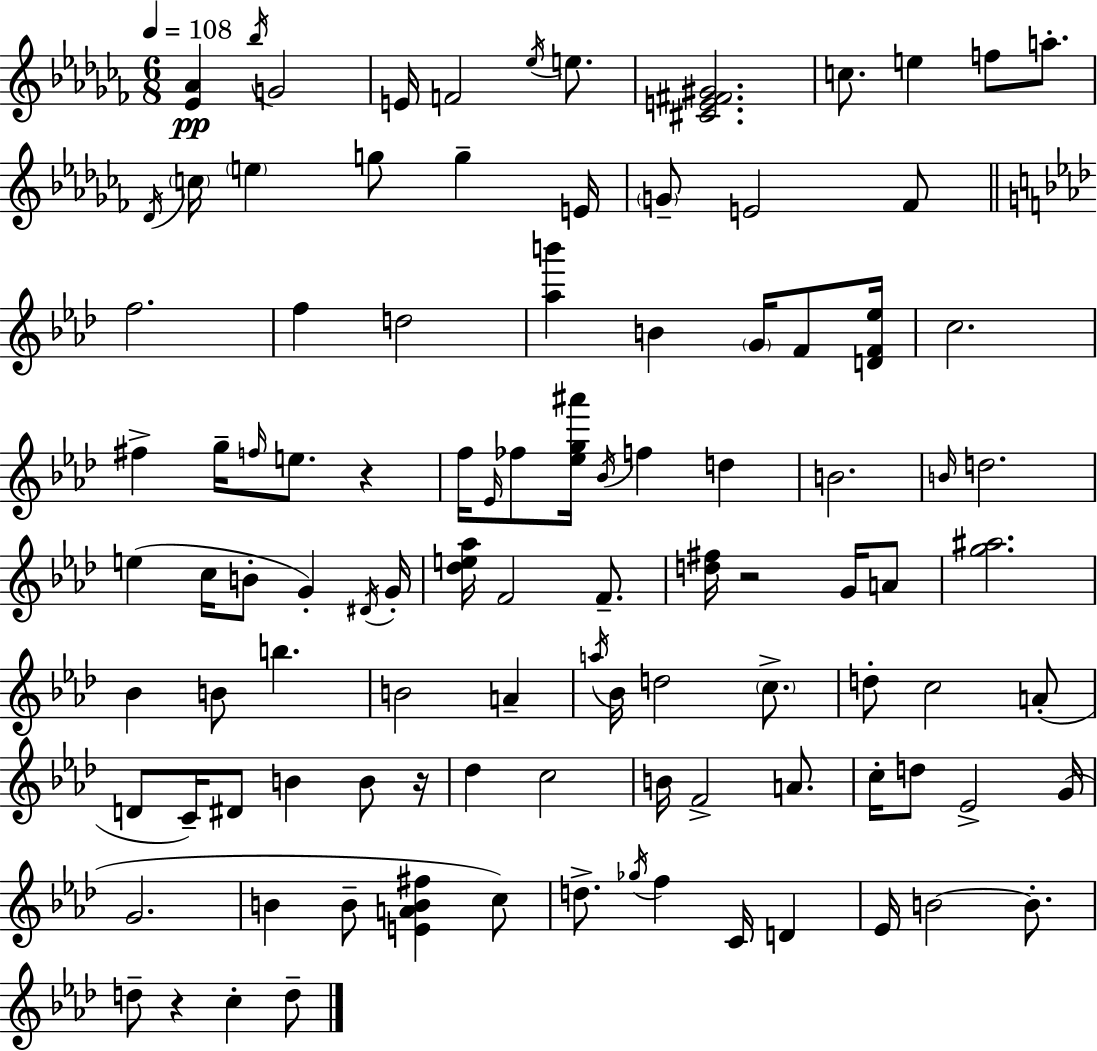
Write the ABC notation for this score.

X:1
T:
M:6/8
L:1/8
Q:1/4=108
K:Abm
!pp![EA]2 {/b/2} =G4 | =E/2 =F4 {/_e/2} =e3/2 | [^C=E^F^G]6 | =c3/2 =e2 =f .=a3/2 |
{/D/2} =c/2 =e2 =g !tenuto!=g2 =E/2 | !tenuto!=G =E4 F ||
K:Fm
f6 | f2 =d4 | [a=b']2 =B2 G/2 F [=DFe]/2 | c6 |
!accent!^f2 !tenuto!g/2 {=f/2} =e3/2 z2 | f/2 {E/2} _f [eg^a']/2 {/B/2} =f2 =d2 | =B6 | {=B/2} =d6 |
(=e2 c/2 .=B .G2) {/^D/2} .G/2 | [d=ea]/2 F4 !tenuto!F3/2 | [=d^f]/2 z4 G/2 =A | [g^a]6 |
B2 =B =b3 | =B4 !tenuto!=A2 | {/=a/2} B/2 =d4 !accent!c3/2 | .=d c4 (.=A |
=D !tenuto!C/2) ^D =B2 =B z/2 | d2 c4 | =B/2 !accent!F4 =A3/2 | .c/2 =d !accent!E4 (G/2 |
G6 | =B2 !tenuto!=B [=E=A=B^f]2 c) | !accent!=d3/2 {/_g/2} f2 C/2 =D2 | E/2 =B4- .=B3/2 |
!tenuto!=d z2 .c2 !tenuto!=d |]